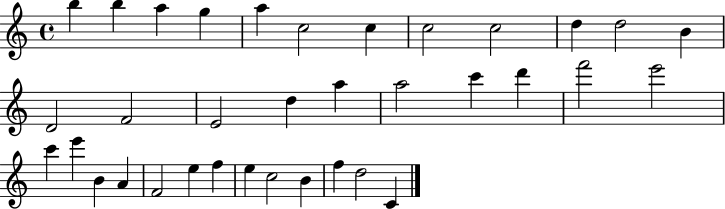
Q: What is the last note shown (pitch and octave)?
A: C4